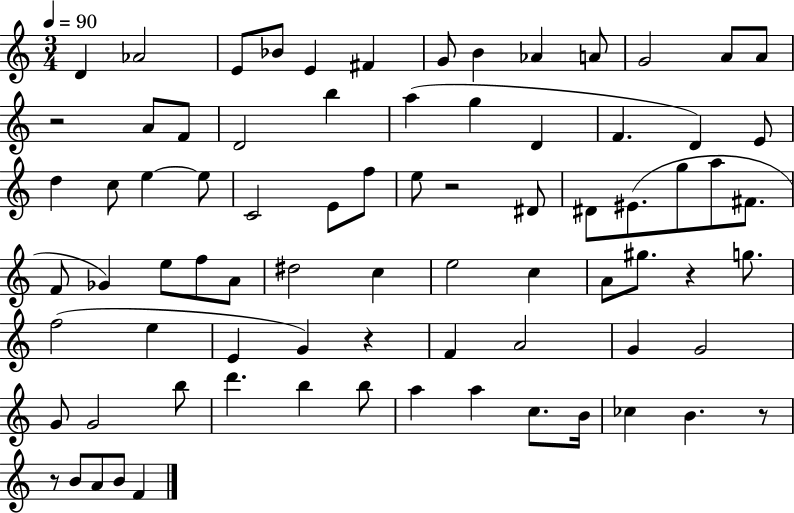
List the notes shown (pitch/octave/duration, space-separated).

D4/q Ab4/h E4/e Bb4/e E4/q F#4/q G4/e B4/q Ab4/q A4/e G4/h A4/e A4/e R/h A4/e F4/e D4/h B5/q A5/q G5/q D4/q F4/q. D4/q E4/e D5/q C5/e E5/q E5/e C4/h E4/e F5/e E5/e R/h D#4/e D#4/e E#4/e. G5/e A5/e F#4/e. F4/e Gb4/q E5/e F5/e A4/e D#5/h C5/q E5/h C5/q A4/e G#5/e. R/q G5/e. F5/h E5/q E4/q G4/q R/q F4/q A4/h G4/q G4/h G4/e G4/h B5/e D6/q. B5/q B5/e A5/q A5/q C5/e. B4/s Cb5/q B4/q. R/e R/e B4/e A4/e B4/e F4/q